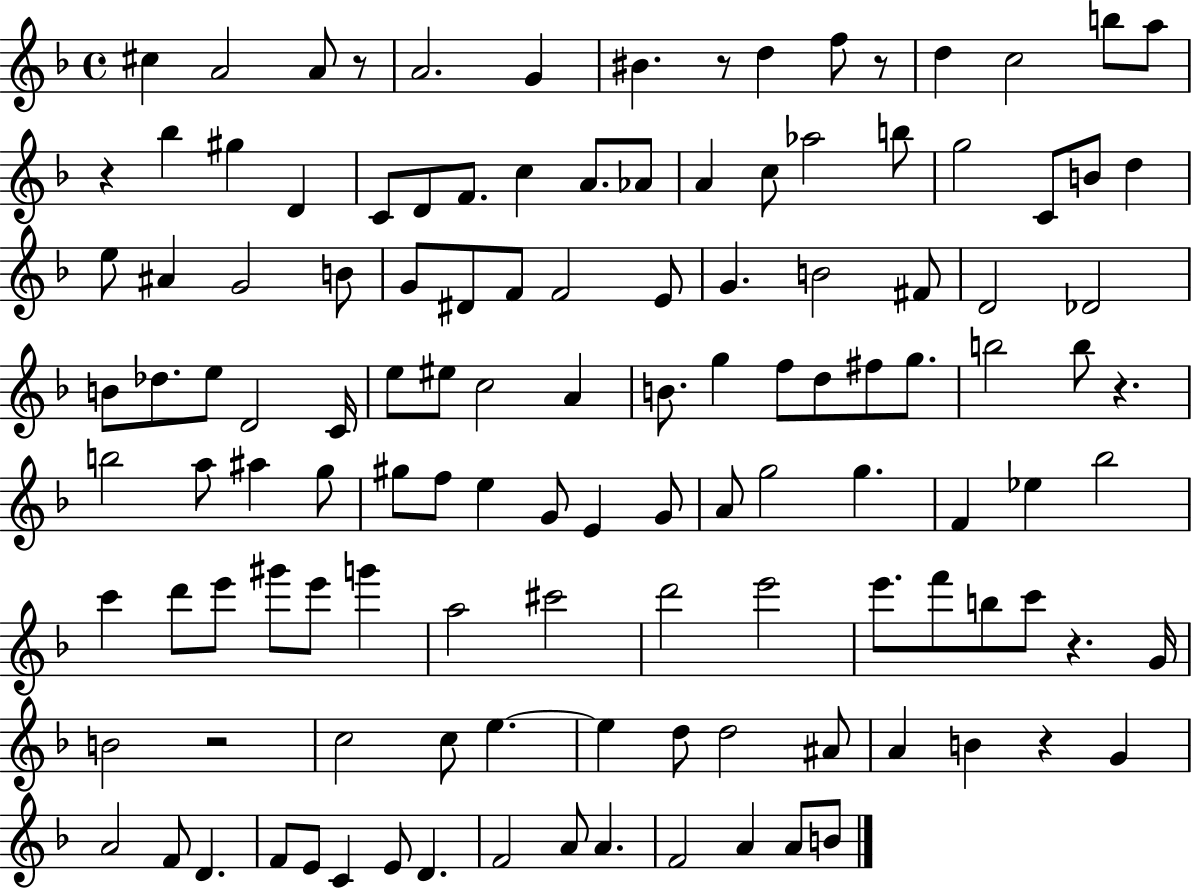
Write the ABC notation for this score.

X:1
T:
M:C
L:1/8
K:F
^c2 A4 A z | A6 G2 | ^B3 z d2 f z | d2 c4 =b a |
z2 b2 ^g2 D2 | C D F3/2 c2 A3/2 _A | A2 c _a4 =b | g4 C =B d2 |
e ^A2 G4 =B | G ^D F F4 E | G3 =B4 ^F | D4 _D4 |
=B _d3/2 e =D4 C/2 | e ^e c4 A2 | =B3/2 g2 f d ^f g3/2 | =b4 =b z3 |
=b4 a ^a2 g | ^g f e2 =G E2 =G | A g4 g3 | F2 _e2 b4 |
c'2 d' e' ^g' e' =g'2 | a4 ^c'4 | d'4 e'4 | e'3/2 f' =b c' z3 G/2 |
=B4 z4 | c4 c e3- | e2 d d4 ^A | A2 =B2 z2 G2 |
A4 F D3 | F E C2 E D3 | F4 A A3 | F4 A2 A =B |]